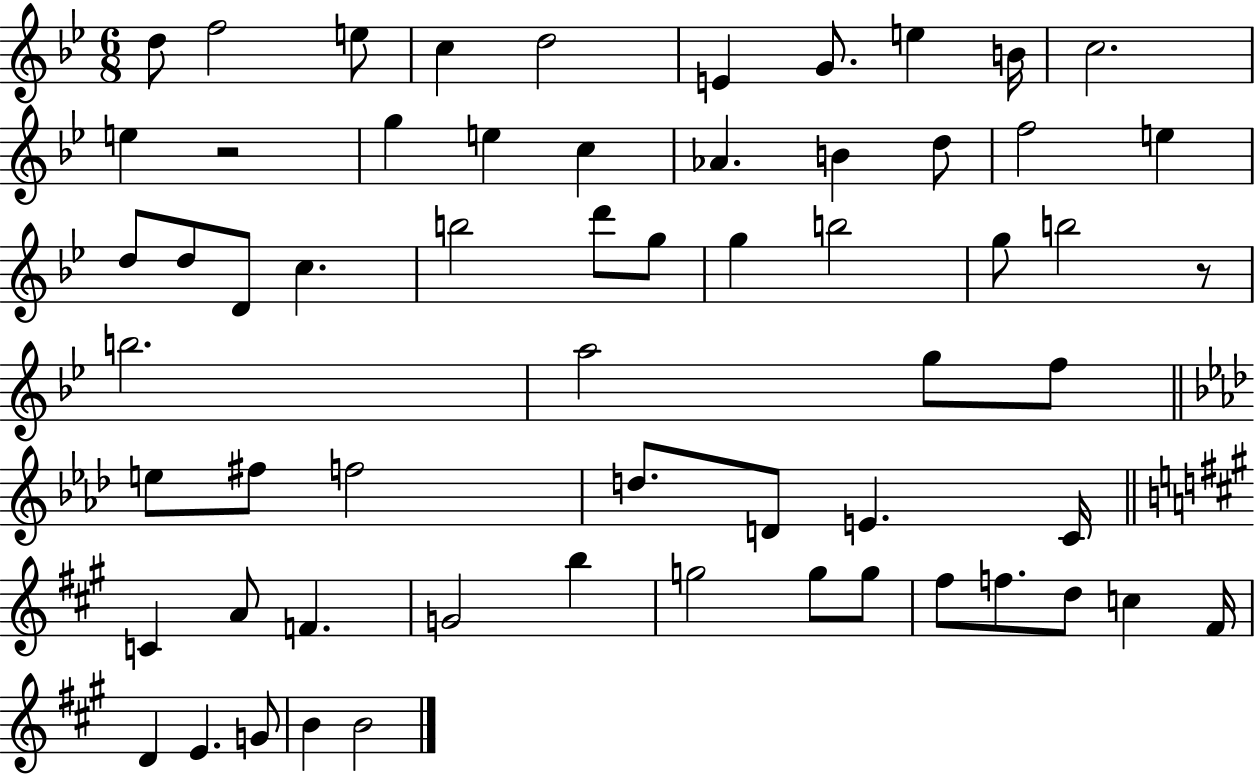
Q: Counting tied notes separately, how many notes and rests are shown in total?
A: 61